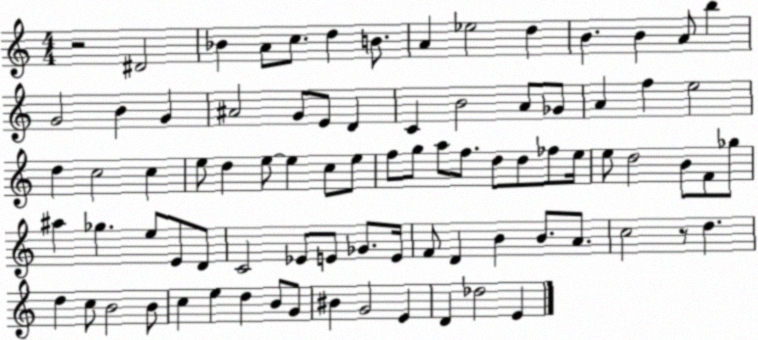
X:1
T:
M:4/4
L:1/8
K:C
z4 ^D4 | _B2 A c3/2 d2 =B3/2 | A2 _e4 d2 | B3 B2 A b2 |
G4 B2 G2 | ^A4 G E D2 | C2 B4 A _G | A2 f2 e4 |
d2 c4 c2 | e d2 e- e2 c e | f g a f3/2 d d _f e/2 | e d4 B F _g |
^a2 _g3 e E D | C4 _E =E _G3/2 =E/2 | F D2 B2 B3/2 A3/2 | c4 z d3 |
d2 c B4 B | c2 e2 d2 B G | ^B2 G4 E2 | D2 _d4 E2 |]